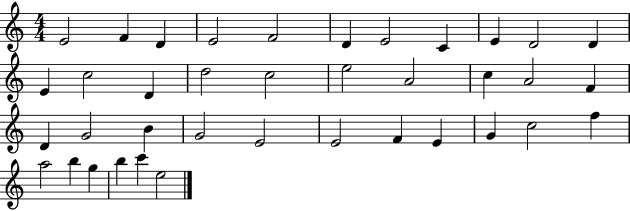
{
  \clef treble
  \numericTimeSignature
  \time 4/4
  \key c \major
  e'2 f'4 d'4 | e'2 f'2 | d'4 e'2 c'4 | e'4 d'2 d'4 | \break e'4 c''2 d'4 | d''2 c''2 | e''2 a'2 | c''4 a'2 f'4 | \break d'4 g'2 b'4 | g'2 e'2 | e'2 f'4 e'4 | g'4 c''2 f''4 | \break a''2 b''4 g''4 | b''4 c'''4 e''2 | \bar "|."
}